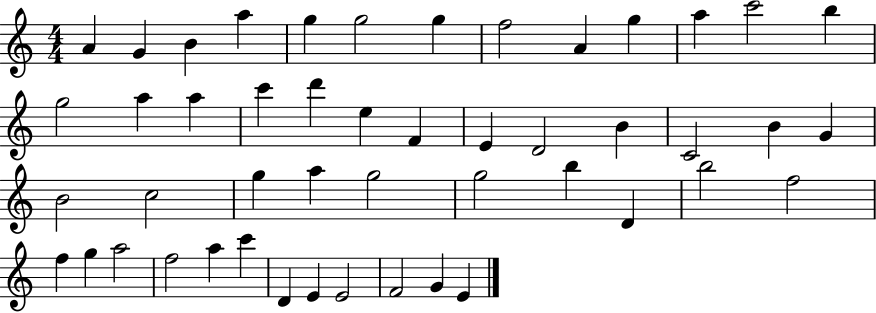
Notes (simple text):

A4/q G4/q B4/q A5/q G5/q G5/h G5/q F5/h A4/q G5/q A5/q C6/h B5/q G5/h A5/q A5/q C6/q D6/q E5/q F4/q E4/q D4/h B4/q C4/h B4/q G4/q B4/h C5/h G5/q A5/q G5/h G5/h B5/q D4/q B5/h F5/h F5/q G5/q A5/h F5/h A5/q C6/q D4/q E4/q E4/h F4/h G4/q E4/q